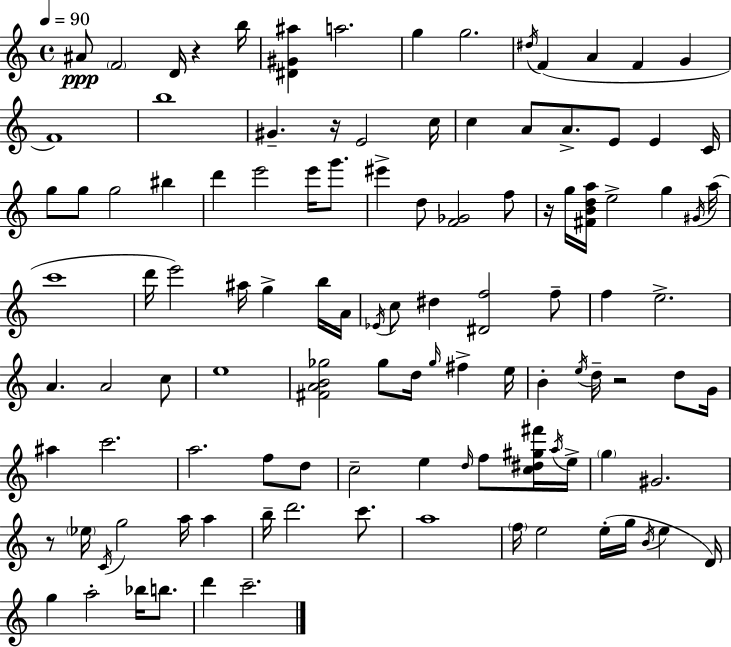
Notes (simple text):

A#4/e F4/h D4/s R/q B5/s [D#4,G#4,A#5]/q A5/h. G5/q G5/h. {D#5/s} F4/q A4/q F4/q G4/q F4/w B5/w G#4/q. R/s E4/h C5/s C5/q A4/e A4/e. E4/e E4/q C4/s G5/e G5/e G5/h B#5/q D6/q E6/h E6/s G6/e. E#6/q D5/e [F4,Gb4]/h F5/e R/s G5/s [F#4,B4,D5,A5]/s E5/h G5/q {G#4/s} A5/s C6/w D6/s E6/h A#5/s G5/q B5/s A4/s {Eb4/s} C5/e D#5/q [D#4,F5]/h F5/e F5/q E5/h. A4/q. A4/h C5/e E5/w [F#4,A4,B4,Gb5]/h Gb5/e D5/s {Gb5/s} F#5/q E5/s B4/q {E5/s} D5/s R/h D5/e G4/s A#5/q C6/h. A5/h. F5/e D5/e C5/h E5/q {D5/s} F5/e [C5,D#5,G#5,F#6]/s {A5/s} E5/s G5/q G#4/h. R/e Eb5/s {C4/s} G5/h A5/s A5/q B5/s D6/h. C6/e. A5/w F5/s E5/h E5/s G5/s {B4/s} E5/q D4/s G5/q A5/h Bb5/s B5/e. D6/q C6/h.